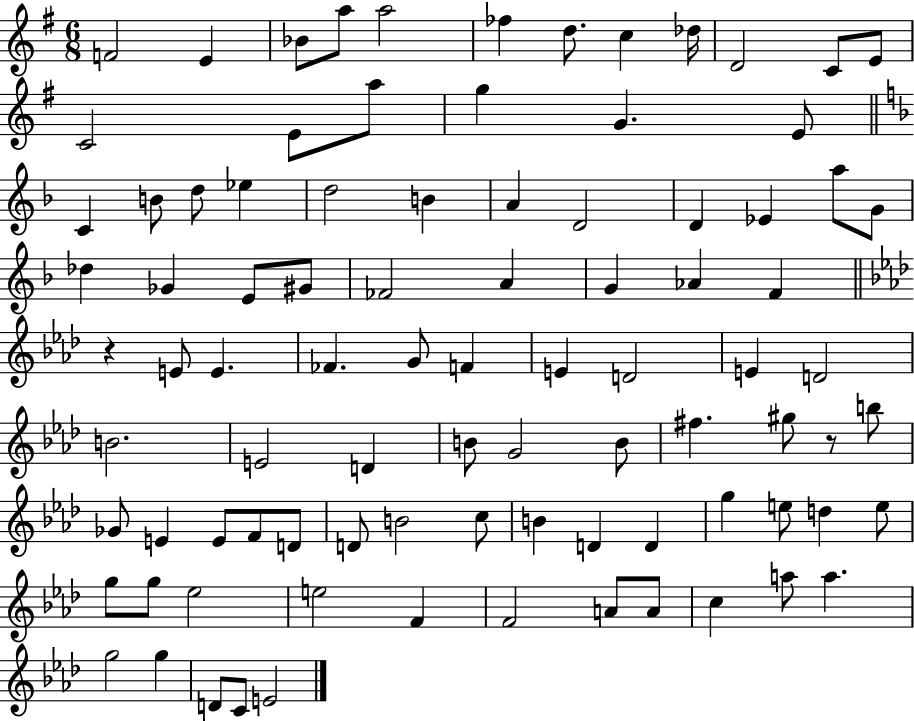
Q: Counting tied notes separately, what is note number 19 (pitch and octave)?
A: C4